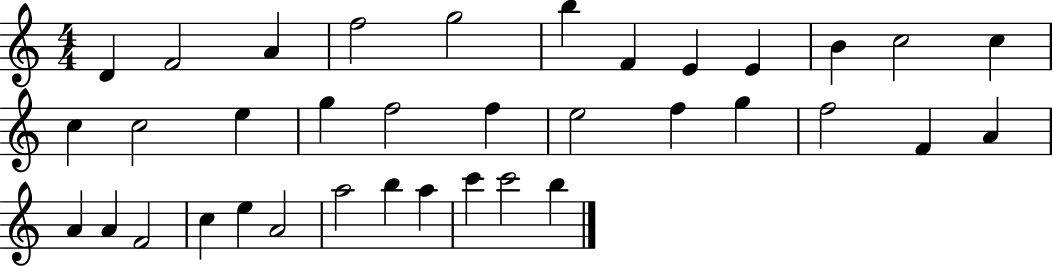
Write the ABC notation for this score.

X:1
T:
M:4/4
L:1/8
K:C
D2 F4 A2 | f4 g4 | b2 F2 E2 E2 | B2 c4 c2 |
c2 c4 e2 | g2 f4 f2 | e4 f2 g2 | f4 F2 A2 |
A2 A2 F4 | c2 e2 A4 | a4 b2 a2 | c'2 c'4 b2 |]